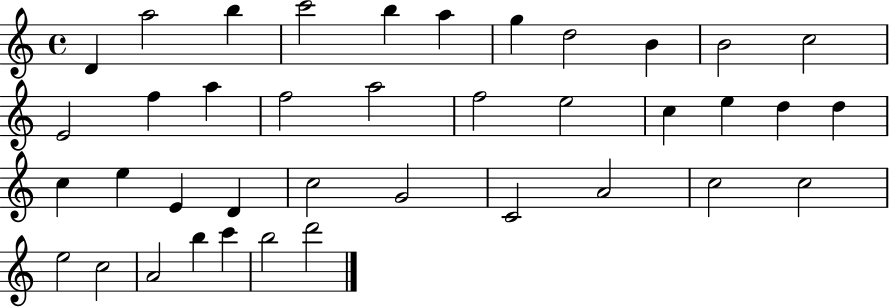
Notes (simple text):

D4/q A5/h B5/q C6/h B5/q A5/q G5/q D5/h B4/q B4/h C5/h E4/h F5/q A5/q F5/h A5/h F5/h E5/h C5/q E5/q D5/q D5/q C5/q E5/q E4/q D4/q C5/h G4/h C4/h A4/h C5/h C5/h E5/h C5/h A4/h B5/q C6/q B5/h D6/h